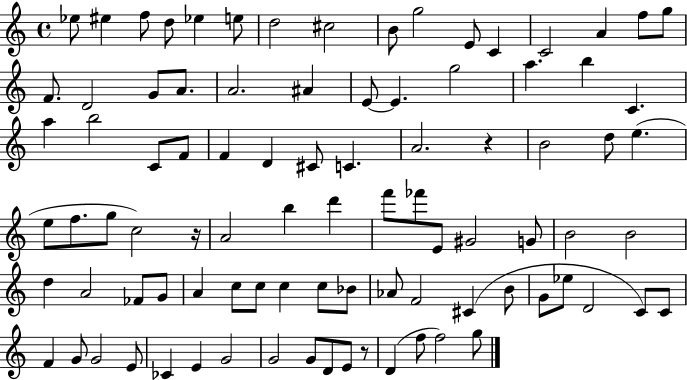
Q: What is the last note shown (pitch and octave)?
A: G5